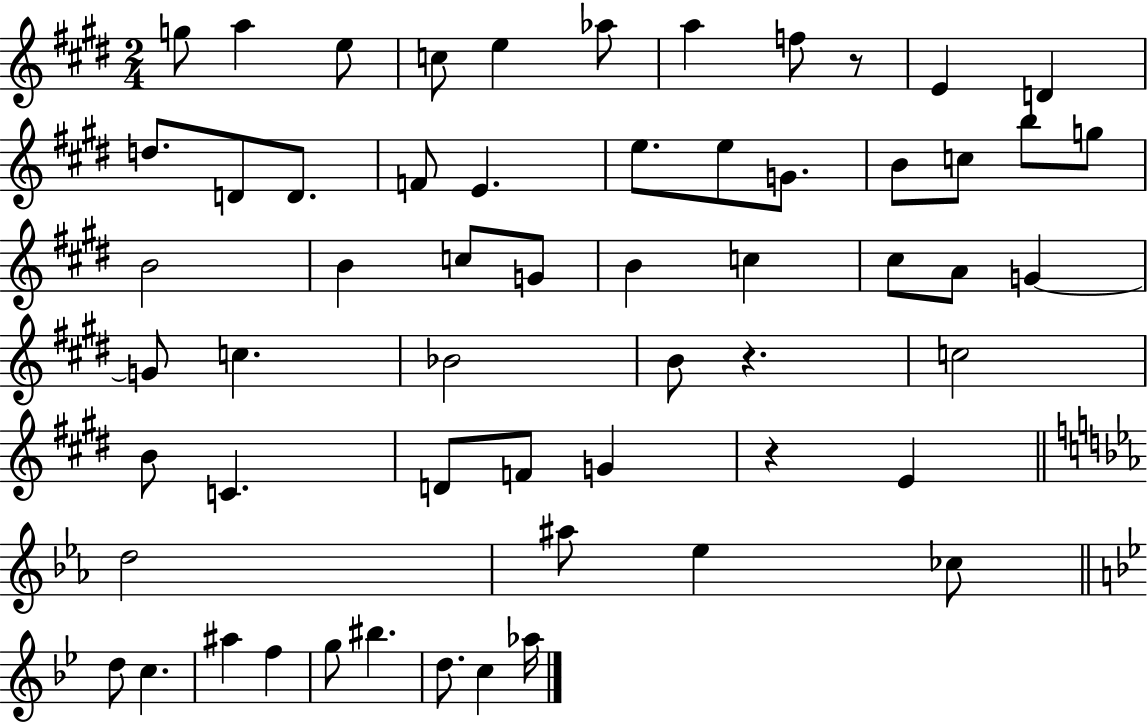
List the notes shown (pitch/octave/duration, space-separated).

G5/e A5/q E5/e C5/e E5/q Ab5/e A5/q F5/e R/e E4/q D4/q D5/e. D4/e D4/e. F4/e E4/q. E5/e. E5/e G4/e. B4/e C5/e B5/e G5/e B4/h B4/q C5/e G4/e B4/q C5/q C#5/e A4/e G4/q G4/e C5/q. Bb4/h B4/e R/q. C5/h B4/e C4/q. D4/e F4/e G4/q R/q E4/q D5/h A#5/e Eb5/q Cb5/e D5/e C5/q. A#5/q F5/q G5/e B#5/q. D5/e. C5/q Ab5/s